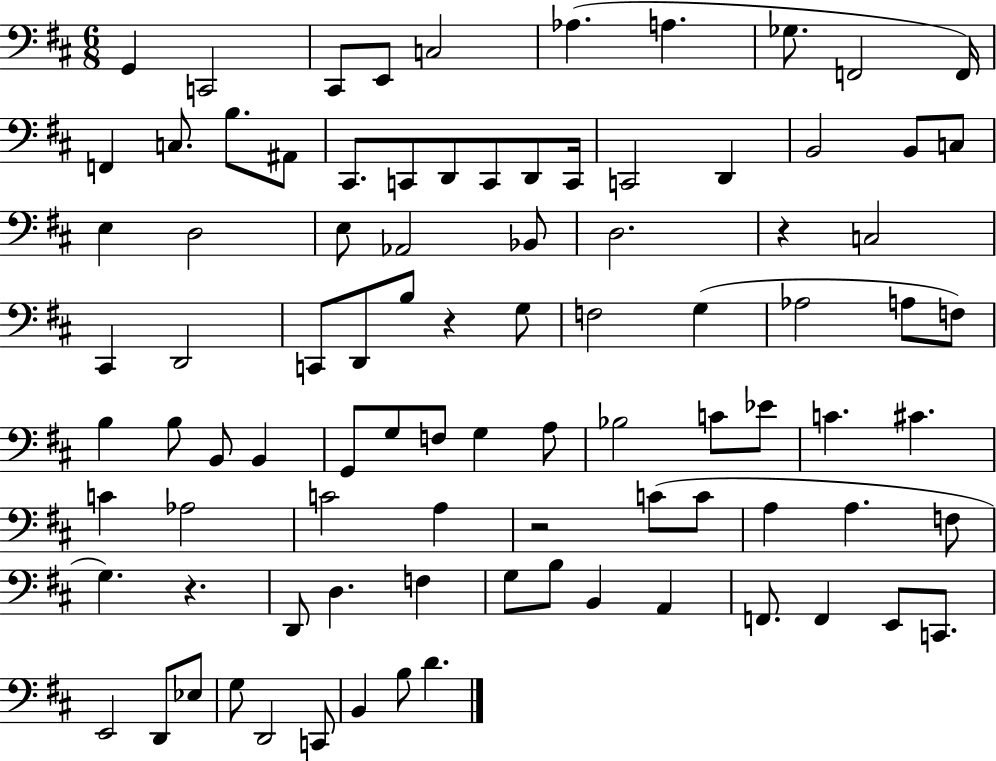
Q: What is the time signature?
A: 6/8